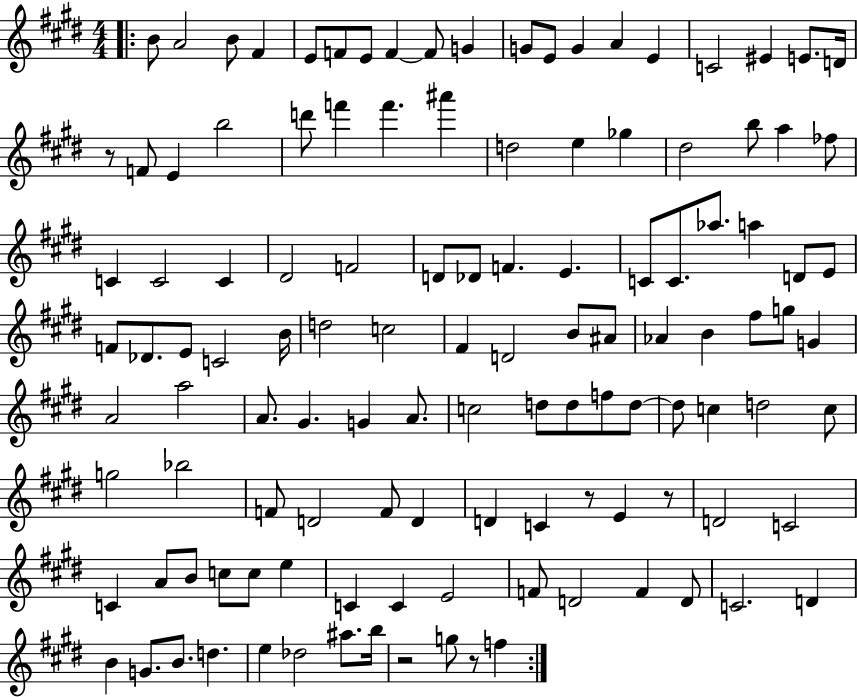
X:1
T:
M:4/4
L:1/8
K:E
|: B A4 B F2 | E =F E =F2- =F =G2 | =G E =G2 A2 E2 | =C4 ^E2 =E3/2 =D/2 |
z =F E2 b4 | =d' =f'2 =f'3 ^a'2 | =d4 e2 _g2 | d4 b a2 _f |
=C2 =C4 =C2 | D4 =F4 | =D _D =F3 E3 | =C =C3/2 _a3/2 =a2 =D E |
=F _D3/2 E =C4 B/2 | =d4 =c4 | F2 =D4 B ^A | _A2 B2 f =g =G2 |
A4 a4 | A3/2 G3 =G2 A3/2 | =c4 =d =d =f =d- | =d =c2 =d4 =c |
=g4 _b4 | =F =D4 =F =D2 | =D2 =C2 z E2 z | =D4 =C4 |
=C2 A B =c =c e2 | =C2 =C2 E4 | =F =D4 =F2 =D | =C6 =D2 |
B2 =G3/2 B3/2 =d3 | e2 _d4 ^a3/2 b/2 | z4 =g z =f2 :|